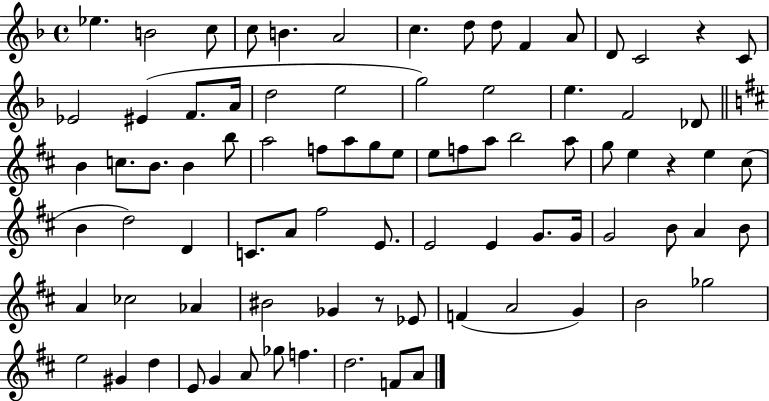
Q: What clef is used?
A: treble